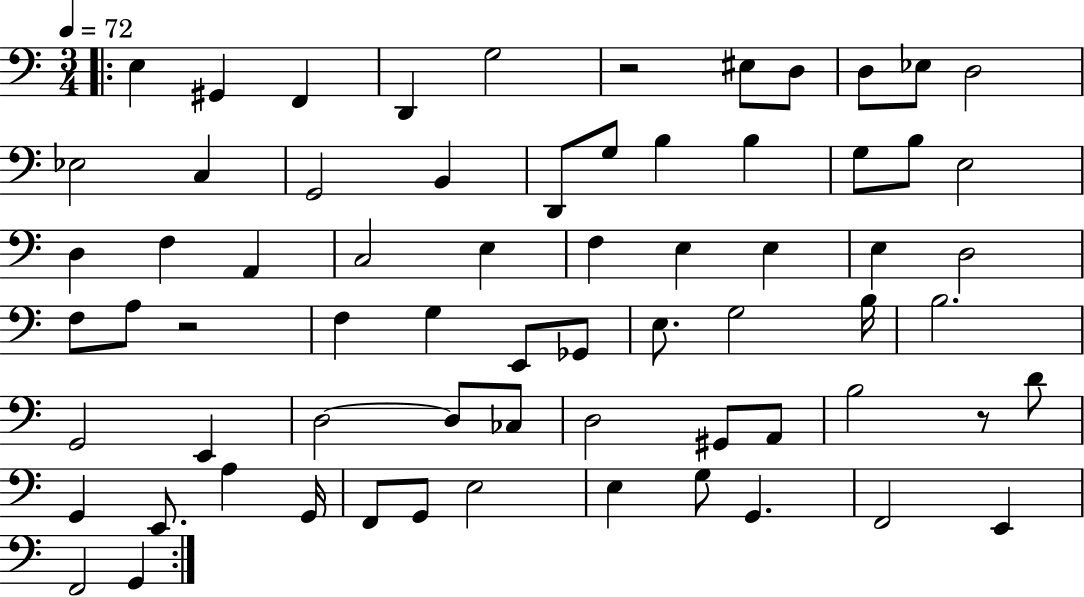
E3/q G#2/q F2/q D2/q G3/h R/h E#3/e D3/e D3/e Eb3/e D3/h Eb3/h C3/q G2/h B2/q D2/e G3/e B3/q B3/q G3/e B3/e E3/h D3/q F3/q A2/q C3/h E3/q F3/q E3/q E3/q E3/q D3/h F3/e A3/e R/h F3/q G3/q E2/e Gb2/e E3/e. G3/h B3/s B3/h. G2/h E2/q D3/h D3/e Cb3/e D3/h G#2/e A2/e B3/h R/e D4/e G2/q E2/e. A3/q G2/s F2/e G2/e E3/h E3/q G3/e G2/q. F2/h E2/q F2/h G2/q